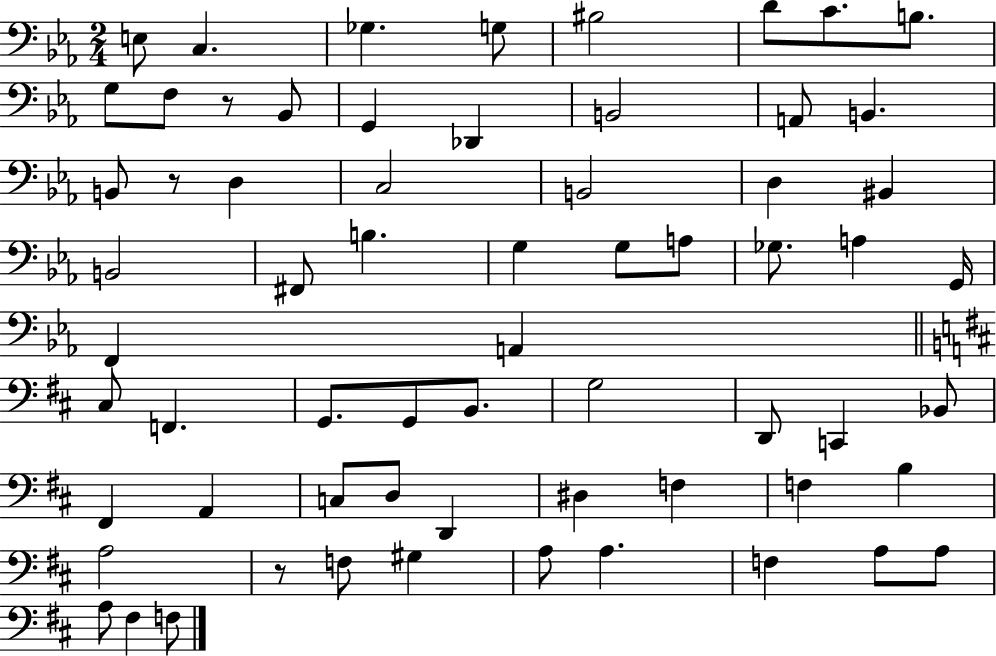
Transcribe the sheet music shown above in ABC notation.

X:1
T:
M:2/4
L:1/8
K:Eb clef=bass
=E, C,3 | _G,3 =G, | ^B,4 | D C3/2 =B,3/2 |
G, F, z B,, | G,,2 _D,,2 | =B,,4 | =A,, =B,,3 |
=B,, z D,2 | C,4 | =B,,4 | D,2 ^B,,2 |
=B,,4 | ^F,, =B,3 | G,2 G, =A, | _G,3/2 =A,2 =G,,/2 |
F,,2 =A,,2 ||
K:D clef=bass
C, =F,,3 | G,,3/2 G,, B,,3/2 | G,4 | D,, =C,,2 _B,, |
F,,2 A,,2 | =C, D, D,,2 | ^D,2 =F,2 | =F,2 B,2 |
A,4 | z =F, ^G,2 | A, A,3 | =F,2 A, A, |
A, F,2 =F, |]